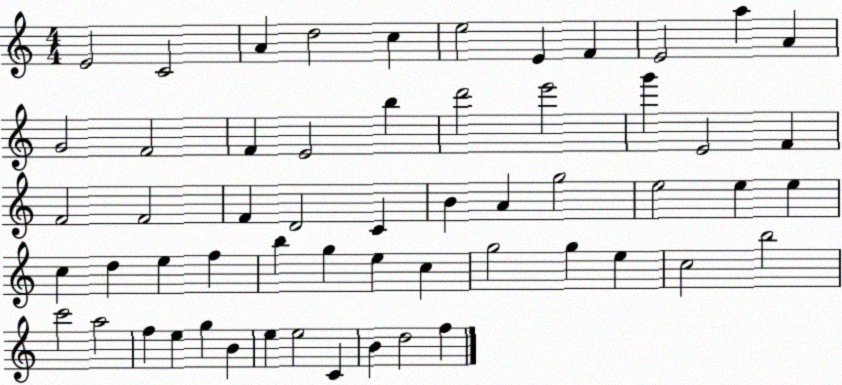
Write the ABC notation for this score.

X:1
T:
M:4/4
L:1/8
K:C
E4 C4 | A2 d4 c2 | e4 E2 F2 | E4 a2 A2 |
G4 F4 | F2 E4 b2 | d'4 e'4 | g'2 E4 F2 |
F4 F4 | F2 D4 C2 | B2 A2 g4 | e4 e2 e2 |
c2 d2 e2 f2 | b2 g2 e2 c2 | g4 g2 e2 | c4 b4 |
c'4 a4 | f2 e2 g2 B2 | e2 e4 C2 | B2 d4 f2 |]